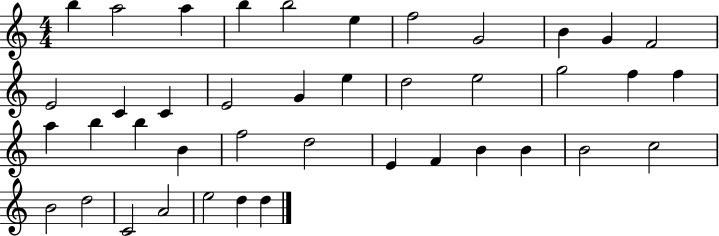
B5/q A5/h A5/q B5/q B5/h E5/q F5/h G4/h B4/q G4/q F4/h E4/h C4/q C4/q E4/h G4/q E5/q D5/h E5/h G5/h F5/q F5/q A5/q B5/q B5/q B4/q F5/h D5/h E4/q F4/q B4/q B4/q B4/h C5/h B4/h D5/h C4/h A4/h E5/h D5/q D5/q